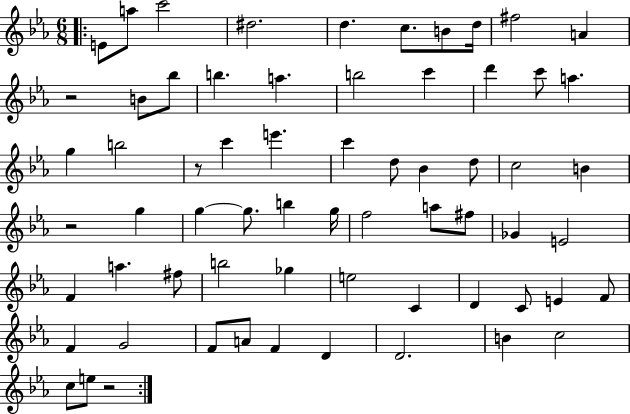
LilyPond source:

{
  \clef treble
  \numericTimeSignature
  \time 6/8
  \key ees \major
  \repeat volta 2 { \bar ".|:" e'8 a''8 c'''2 | dis''2. | d''4. c''8. b'8 d''16 | fis''2 a'4 | \break r2 b'8 bes''8 | b''4. a''4. | b''2 c'''4 | d'''4 c'''8 a''4. | \break g''4 b''2 | r8 c'''4 e'''4. | c'''4 d''8 bes'4 d''8 | c''2 b'4 | \break r2 g''4 | g''4~ g''8. b''4 g''16 | f''2 a''8 fis''8 | ges'4 e'2 | \break f'4 a''4. fis''8 | b''2 ges''4 | e''2 c'4 | d'4 c'8 e'4 f'8 | \break f'4 g'2 | f'8 a'8 f'4 d'4 | d'2. | b'4 c''2 | \break c''8 e''8 r2 | }
}